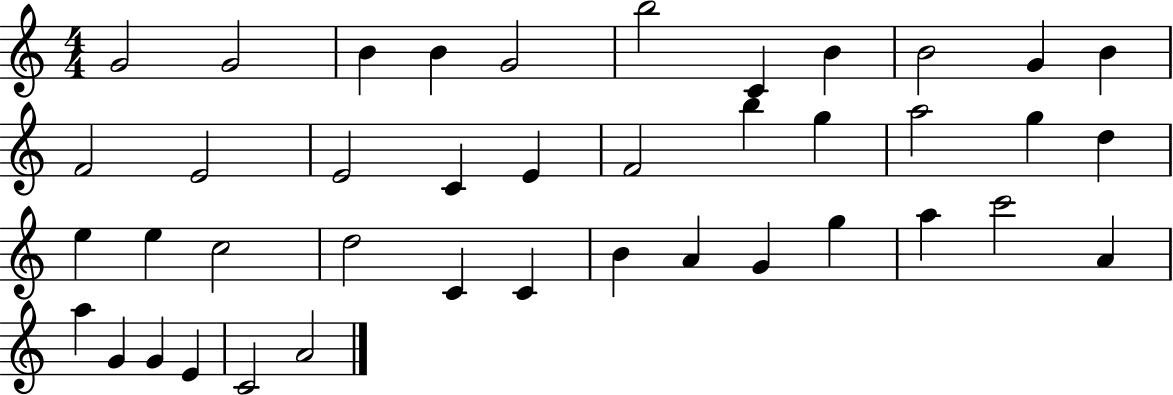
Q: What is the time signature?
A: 4/4